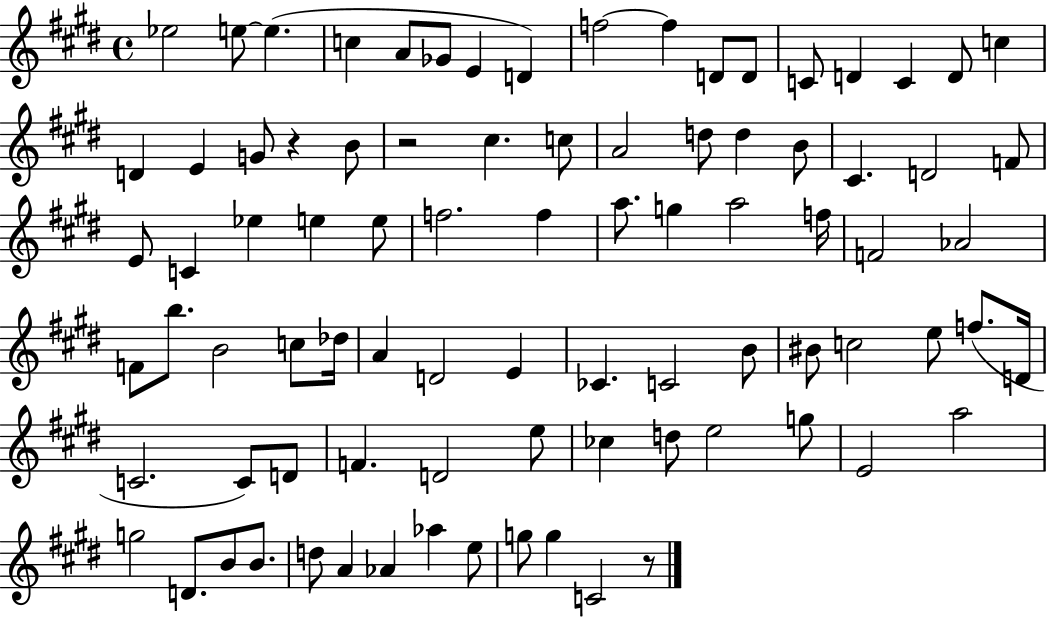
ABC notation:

X:1
T:
M:C
L:1/8
K:E
_e4 =e- (=e3 | =c2 A _G E2 =D2) | =f4- =f2 =D =D | =C =D2 =C2 =D =c2 |
=D2 E2 =G z2 B | z4 c3 =c | A4 =d =d2 B | C3 =D4 =F |
E =C2 _e2 =e2 =e | =f6 =f2 | a3/2 =g2 a4 =f/2 | =F4 _A4 |
=F b3/2 B4 =c _d/2 | A2 =D4 E2 | _C3 =C4 B | ^B =c4 e (=f3/2 =D/2 |
=C6 =C) =D | =F3 =D4 e | _c2 =d e4 =g | E4 a4 |
=g4 =D3/2 B B3/2 | =d A2 _A2 _a2 e | =g =g2 =C4 z |]